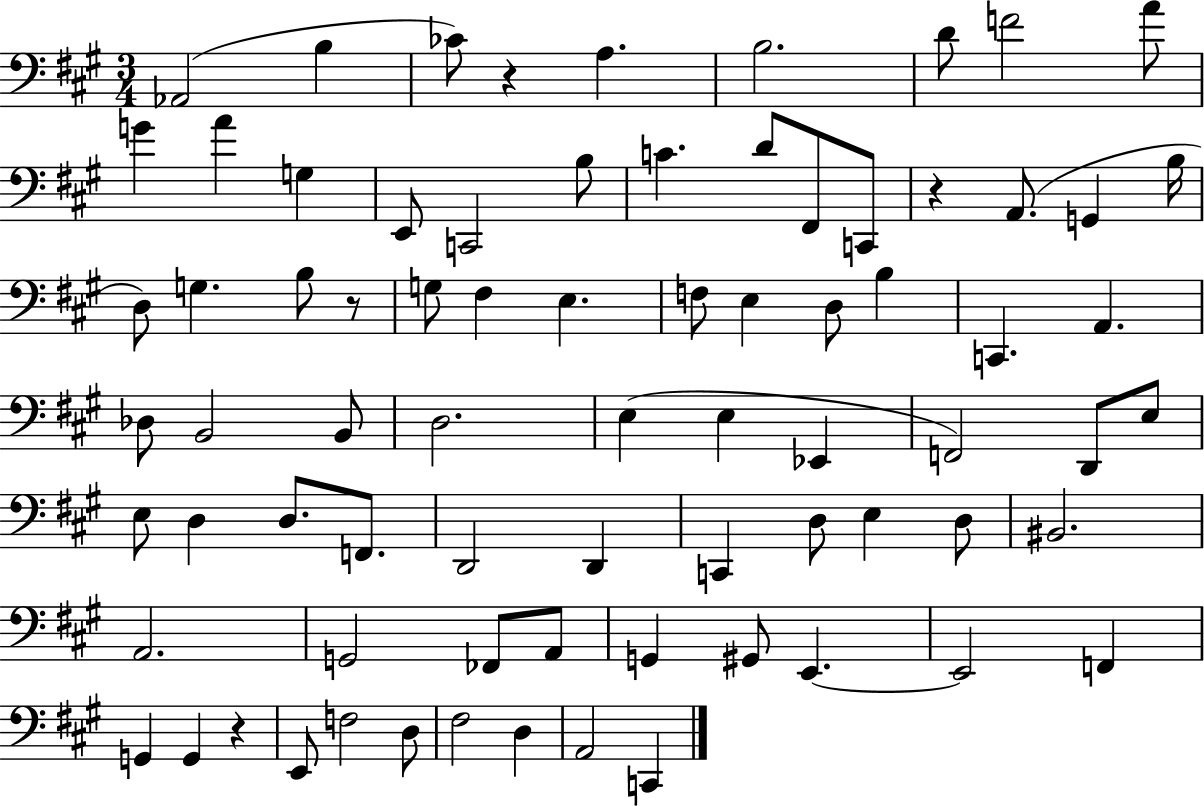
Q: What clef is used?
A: bass